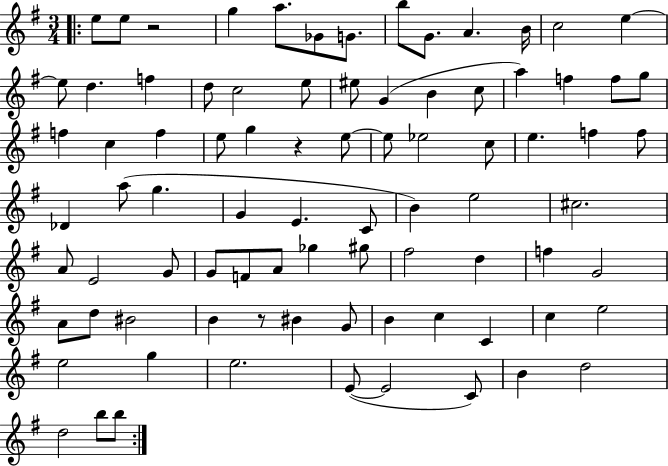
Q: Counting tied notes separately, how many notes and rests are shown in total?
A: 84